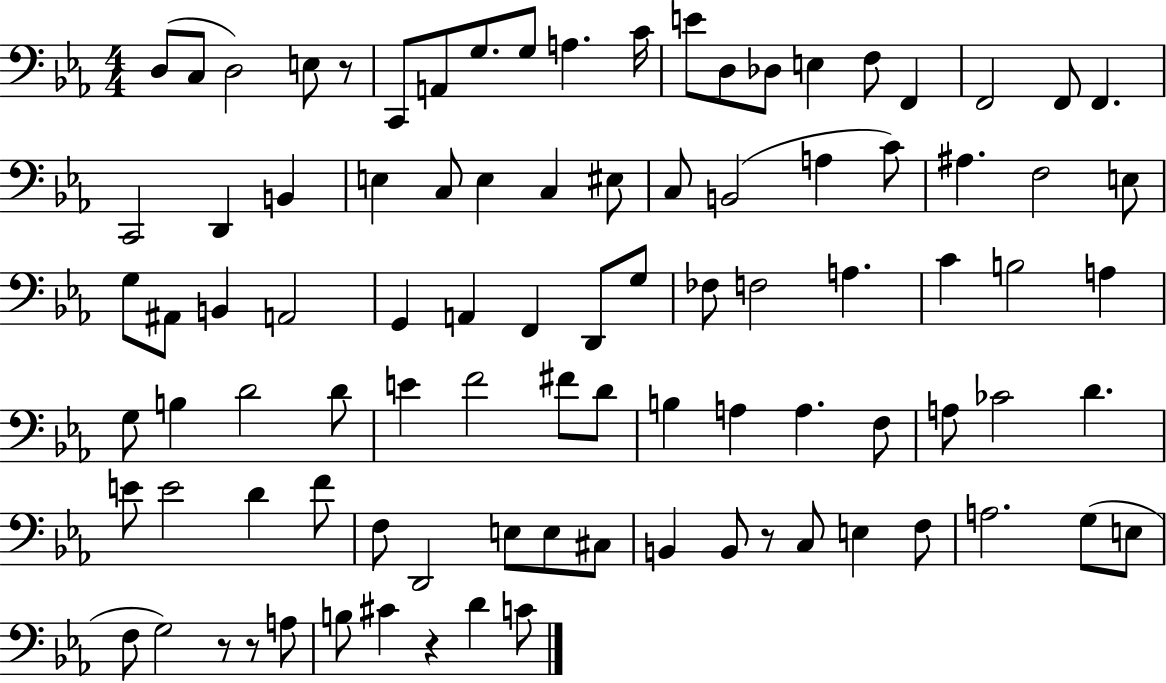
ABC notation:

X:1
T:
M:4/4
L:1/8
K:Eb clef=bass
(D, C, D,4) =E, z | C,, =A,, G,3/2 G, =A,3 C/2 | =E D, _D, =E,2 F, F,,2 | F,,4 F,, F,,3 |
C,,4 D,,2 =B,,2 | =E,2 C, =E,2 C,2 ^E, | C, (=B,,4 =A,2 C) | ^A,3 F,4 =E, |
G, ^A,, =B,,2 =A,,4 | G,,2 =A,,2 F,,2 D,, G, | _F, =F,4 =A,3 | C2 =B,4 =A,2 |
G, =B,2 D4 D | =E2 F4 ^F D | =B,2 =A,2 =A,3 F, | =A, _C4 D3 |
=E =E4 D2 F | F, D,,4 =E, =E, ^C, | =B,,2 =B,, z C, =E,2 F, | =A,6 (G, =E, |
F, G,4) z z =A, | =B, ^C2 z2 D2 =C |]